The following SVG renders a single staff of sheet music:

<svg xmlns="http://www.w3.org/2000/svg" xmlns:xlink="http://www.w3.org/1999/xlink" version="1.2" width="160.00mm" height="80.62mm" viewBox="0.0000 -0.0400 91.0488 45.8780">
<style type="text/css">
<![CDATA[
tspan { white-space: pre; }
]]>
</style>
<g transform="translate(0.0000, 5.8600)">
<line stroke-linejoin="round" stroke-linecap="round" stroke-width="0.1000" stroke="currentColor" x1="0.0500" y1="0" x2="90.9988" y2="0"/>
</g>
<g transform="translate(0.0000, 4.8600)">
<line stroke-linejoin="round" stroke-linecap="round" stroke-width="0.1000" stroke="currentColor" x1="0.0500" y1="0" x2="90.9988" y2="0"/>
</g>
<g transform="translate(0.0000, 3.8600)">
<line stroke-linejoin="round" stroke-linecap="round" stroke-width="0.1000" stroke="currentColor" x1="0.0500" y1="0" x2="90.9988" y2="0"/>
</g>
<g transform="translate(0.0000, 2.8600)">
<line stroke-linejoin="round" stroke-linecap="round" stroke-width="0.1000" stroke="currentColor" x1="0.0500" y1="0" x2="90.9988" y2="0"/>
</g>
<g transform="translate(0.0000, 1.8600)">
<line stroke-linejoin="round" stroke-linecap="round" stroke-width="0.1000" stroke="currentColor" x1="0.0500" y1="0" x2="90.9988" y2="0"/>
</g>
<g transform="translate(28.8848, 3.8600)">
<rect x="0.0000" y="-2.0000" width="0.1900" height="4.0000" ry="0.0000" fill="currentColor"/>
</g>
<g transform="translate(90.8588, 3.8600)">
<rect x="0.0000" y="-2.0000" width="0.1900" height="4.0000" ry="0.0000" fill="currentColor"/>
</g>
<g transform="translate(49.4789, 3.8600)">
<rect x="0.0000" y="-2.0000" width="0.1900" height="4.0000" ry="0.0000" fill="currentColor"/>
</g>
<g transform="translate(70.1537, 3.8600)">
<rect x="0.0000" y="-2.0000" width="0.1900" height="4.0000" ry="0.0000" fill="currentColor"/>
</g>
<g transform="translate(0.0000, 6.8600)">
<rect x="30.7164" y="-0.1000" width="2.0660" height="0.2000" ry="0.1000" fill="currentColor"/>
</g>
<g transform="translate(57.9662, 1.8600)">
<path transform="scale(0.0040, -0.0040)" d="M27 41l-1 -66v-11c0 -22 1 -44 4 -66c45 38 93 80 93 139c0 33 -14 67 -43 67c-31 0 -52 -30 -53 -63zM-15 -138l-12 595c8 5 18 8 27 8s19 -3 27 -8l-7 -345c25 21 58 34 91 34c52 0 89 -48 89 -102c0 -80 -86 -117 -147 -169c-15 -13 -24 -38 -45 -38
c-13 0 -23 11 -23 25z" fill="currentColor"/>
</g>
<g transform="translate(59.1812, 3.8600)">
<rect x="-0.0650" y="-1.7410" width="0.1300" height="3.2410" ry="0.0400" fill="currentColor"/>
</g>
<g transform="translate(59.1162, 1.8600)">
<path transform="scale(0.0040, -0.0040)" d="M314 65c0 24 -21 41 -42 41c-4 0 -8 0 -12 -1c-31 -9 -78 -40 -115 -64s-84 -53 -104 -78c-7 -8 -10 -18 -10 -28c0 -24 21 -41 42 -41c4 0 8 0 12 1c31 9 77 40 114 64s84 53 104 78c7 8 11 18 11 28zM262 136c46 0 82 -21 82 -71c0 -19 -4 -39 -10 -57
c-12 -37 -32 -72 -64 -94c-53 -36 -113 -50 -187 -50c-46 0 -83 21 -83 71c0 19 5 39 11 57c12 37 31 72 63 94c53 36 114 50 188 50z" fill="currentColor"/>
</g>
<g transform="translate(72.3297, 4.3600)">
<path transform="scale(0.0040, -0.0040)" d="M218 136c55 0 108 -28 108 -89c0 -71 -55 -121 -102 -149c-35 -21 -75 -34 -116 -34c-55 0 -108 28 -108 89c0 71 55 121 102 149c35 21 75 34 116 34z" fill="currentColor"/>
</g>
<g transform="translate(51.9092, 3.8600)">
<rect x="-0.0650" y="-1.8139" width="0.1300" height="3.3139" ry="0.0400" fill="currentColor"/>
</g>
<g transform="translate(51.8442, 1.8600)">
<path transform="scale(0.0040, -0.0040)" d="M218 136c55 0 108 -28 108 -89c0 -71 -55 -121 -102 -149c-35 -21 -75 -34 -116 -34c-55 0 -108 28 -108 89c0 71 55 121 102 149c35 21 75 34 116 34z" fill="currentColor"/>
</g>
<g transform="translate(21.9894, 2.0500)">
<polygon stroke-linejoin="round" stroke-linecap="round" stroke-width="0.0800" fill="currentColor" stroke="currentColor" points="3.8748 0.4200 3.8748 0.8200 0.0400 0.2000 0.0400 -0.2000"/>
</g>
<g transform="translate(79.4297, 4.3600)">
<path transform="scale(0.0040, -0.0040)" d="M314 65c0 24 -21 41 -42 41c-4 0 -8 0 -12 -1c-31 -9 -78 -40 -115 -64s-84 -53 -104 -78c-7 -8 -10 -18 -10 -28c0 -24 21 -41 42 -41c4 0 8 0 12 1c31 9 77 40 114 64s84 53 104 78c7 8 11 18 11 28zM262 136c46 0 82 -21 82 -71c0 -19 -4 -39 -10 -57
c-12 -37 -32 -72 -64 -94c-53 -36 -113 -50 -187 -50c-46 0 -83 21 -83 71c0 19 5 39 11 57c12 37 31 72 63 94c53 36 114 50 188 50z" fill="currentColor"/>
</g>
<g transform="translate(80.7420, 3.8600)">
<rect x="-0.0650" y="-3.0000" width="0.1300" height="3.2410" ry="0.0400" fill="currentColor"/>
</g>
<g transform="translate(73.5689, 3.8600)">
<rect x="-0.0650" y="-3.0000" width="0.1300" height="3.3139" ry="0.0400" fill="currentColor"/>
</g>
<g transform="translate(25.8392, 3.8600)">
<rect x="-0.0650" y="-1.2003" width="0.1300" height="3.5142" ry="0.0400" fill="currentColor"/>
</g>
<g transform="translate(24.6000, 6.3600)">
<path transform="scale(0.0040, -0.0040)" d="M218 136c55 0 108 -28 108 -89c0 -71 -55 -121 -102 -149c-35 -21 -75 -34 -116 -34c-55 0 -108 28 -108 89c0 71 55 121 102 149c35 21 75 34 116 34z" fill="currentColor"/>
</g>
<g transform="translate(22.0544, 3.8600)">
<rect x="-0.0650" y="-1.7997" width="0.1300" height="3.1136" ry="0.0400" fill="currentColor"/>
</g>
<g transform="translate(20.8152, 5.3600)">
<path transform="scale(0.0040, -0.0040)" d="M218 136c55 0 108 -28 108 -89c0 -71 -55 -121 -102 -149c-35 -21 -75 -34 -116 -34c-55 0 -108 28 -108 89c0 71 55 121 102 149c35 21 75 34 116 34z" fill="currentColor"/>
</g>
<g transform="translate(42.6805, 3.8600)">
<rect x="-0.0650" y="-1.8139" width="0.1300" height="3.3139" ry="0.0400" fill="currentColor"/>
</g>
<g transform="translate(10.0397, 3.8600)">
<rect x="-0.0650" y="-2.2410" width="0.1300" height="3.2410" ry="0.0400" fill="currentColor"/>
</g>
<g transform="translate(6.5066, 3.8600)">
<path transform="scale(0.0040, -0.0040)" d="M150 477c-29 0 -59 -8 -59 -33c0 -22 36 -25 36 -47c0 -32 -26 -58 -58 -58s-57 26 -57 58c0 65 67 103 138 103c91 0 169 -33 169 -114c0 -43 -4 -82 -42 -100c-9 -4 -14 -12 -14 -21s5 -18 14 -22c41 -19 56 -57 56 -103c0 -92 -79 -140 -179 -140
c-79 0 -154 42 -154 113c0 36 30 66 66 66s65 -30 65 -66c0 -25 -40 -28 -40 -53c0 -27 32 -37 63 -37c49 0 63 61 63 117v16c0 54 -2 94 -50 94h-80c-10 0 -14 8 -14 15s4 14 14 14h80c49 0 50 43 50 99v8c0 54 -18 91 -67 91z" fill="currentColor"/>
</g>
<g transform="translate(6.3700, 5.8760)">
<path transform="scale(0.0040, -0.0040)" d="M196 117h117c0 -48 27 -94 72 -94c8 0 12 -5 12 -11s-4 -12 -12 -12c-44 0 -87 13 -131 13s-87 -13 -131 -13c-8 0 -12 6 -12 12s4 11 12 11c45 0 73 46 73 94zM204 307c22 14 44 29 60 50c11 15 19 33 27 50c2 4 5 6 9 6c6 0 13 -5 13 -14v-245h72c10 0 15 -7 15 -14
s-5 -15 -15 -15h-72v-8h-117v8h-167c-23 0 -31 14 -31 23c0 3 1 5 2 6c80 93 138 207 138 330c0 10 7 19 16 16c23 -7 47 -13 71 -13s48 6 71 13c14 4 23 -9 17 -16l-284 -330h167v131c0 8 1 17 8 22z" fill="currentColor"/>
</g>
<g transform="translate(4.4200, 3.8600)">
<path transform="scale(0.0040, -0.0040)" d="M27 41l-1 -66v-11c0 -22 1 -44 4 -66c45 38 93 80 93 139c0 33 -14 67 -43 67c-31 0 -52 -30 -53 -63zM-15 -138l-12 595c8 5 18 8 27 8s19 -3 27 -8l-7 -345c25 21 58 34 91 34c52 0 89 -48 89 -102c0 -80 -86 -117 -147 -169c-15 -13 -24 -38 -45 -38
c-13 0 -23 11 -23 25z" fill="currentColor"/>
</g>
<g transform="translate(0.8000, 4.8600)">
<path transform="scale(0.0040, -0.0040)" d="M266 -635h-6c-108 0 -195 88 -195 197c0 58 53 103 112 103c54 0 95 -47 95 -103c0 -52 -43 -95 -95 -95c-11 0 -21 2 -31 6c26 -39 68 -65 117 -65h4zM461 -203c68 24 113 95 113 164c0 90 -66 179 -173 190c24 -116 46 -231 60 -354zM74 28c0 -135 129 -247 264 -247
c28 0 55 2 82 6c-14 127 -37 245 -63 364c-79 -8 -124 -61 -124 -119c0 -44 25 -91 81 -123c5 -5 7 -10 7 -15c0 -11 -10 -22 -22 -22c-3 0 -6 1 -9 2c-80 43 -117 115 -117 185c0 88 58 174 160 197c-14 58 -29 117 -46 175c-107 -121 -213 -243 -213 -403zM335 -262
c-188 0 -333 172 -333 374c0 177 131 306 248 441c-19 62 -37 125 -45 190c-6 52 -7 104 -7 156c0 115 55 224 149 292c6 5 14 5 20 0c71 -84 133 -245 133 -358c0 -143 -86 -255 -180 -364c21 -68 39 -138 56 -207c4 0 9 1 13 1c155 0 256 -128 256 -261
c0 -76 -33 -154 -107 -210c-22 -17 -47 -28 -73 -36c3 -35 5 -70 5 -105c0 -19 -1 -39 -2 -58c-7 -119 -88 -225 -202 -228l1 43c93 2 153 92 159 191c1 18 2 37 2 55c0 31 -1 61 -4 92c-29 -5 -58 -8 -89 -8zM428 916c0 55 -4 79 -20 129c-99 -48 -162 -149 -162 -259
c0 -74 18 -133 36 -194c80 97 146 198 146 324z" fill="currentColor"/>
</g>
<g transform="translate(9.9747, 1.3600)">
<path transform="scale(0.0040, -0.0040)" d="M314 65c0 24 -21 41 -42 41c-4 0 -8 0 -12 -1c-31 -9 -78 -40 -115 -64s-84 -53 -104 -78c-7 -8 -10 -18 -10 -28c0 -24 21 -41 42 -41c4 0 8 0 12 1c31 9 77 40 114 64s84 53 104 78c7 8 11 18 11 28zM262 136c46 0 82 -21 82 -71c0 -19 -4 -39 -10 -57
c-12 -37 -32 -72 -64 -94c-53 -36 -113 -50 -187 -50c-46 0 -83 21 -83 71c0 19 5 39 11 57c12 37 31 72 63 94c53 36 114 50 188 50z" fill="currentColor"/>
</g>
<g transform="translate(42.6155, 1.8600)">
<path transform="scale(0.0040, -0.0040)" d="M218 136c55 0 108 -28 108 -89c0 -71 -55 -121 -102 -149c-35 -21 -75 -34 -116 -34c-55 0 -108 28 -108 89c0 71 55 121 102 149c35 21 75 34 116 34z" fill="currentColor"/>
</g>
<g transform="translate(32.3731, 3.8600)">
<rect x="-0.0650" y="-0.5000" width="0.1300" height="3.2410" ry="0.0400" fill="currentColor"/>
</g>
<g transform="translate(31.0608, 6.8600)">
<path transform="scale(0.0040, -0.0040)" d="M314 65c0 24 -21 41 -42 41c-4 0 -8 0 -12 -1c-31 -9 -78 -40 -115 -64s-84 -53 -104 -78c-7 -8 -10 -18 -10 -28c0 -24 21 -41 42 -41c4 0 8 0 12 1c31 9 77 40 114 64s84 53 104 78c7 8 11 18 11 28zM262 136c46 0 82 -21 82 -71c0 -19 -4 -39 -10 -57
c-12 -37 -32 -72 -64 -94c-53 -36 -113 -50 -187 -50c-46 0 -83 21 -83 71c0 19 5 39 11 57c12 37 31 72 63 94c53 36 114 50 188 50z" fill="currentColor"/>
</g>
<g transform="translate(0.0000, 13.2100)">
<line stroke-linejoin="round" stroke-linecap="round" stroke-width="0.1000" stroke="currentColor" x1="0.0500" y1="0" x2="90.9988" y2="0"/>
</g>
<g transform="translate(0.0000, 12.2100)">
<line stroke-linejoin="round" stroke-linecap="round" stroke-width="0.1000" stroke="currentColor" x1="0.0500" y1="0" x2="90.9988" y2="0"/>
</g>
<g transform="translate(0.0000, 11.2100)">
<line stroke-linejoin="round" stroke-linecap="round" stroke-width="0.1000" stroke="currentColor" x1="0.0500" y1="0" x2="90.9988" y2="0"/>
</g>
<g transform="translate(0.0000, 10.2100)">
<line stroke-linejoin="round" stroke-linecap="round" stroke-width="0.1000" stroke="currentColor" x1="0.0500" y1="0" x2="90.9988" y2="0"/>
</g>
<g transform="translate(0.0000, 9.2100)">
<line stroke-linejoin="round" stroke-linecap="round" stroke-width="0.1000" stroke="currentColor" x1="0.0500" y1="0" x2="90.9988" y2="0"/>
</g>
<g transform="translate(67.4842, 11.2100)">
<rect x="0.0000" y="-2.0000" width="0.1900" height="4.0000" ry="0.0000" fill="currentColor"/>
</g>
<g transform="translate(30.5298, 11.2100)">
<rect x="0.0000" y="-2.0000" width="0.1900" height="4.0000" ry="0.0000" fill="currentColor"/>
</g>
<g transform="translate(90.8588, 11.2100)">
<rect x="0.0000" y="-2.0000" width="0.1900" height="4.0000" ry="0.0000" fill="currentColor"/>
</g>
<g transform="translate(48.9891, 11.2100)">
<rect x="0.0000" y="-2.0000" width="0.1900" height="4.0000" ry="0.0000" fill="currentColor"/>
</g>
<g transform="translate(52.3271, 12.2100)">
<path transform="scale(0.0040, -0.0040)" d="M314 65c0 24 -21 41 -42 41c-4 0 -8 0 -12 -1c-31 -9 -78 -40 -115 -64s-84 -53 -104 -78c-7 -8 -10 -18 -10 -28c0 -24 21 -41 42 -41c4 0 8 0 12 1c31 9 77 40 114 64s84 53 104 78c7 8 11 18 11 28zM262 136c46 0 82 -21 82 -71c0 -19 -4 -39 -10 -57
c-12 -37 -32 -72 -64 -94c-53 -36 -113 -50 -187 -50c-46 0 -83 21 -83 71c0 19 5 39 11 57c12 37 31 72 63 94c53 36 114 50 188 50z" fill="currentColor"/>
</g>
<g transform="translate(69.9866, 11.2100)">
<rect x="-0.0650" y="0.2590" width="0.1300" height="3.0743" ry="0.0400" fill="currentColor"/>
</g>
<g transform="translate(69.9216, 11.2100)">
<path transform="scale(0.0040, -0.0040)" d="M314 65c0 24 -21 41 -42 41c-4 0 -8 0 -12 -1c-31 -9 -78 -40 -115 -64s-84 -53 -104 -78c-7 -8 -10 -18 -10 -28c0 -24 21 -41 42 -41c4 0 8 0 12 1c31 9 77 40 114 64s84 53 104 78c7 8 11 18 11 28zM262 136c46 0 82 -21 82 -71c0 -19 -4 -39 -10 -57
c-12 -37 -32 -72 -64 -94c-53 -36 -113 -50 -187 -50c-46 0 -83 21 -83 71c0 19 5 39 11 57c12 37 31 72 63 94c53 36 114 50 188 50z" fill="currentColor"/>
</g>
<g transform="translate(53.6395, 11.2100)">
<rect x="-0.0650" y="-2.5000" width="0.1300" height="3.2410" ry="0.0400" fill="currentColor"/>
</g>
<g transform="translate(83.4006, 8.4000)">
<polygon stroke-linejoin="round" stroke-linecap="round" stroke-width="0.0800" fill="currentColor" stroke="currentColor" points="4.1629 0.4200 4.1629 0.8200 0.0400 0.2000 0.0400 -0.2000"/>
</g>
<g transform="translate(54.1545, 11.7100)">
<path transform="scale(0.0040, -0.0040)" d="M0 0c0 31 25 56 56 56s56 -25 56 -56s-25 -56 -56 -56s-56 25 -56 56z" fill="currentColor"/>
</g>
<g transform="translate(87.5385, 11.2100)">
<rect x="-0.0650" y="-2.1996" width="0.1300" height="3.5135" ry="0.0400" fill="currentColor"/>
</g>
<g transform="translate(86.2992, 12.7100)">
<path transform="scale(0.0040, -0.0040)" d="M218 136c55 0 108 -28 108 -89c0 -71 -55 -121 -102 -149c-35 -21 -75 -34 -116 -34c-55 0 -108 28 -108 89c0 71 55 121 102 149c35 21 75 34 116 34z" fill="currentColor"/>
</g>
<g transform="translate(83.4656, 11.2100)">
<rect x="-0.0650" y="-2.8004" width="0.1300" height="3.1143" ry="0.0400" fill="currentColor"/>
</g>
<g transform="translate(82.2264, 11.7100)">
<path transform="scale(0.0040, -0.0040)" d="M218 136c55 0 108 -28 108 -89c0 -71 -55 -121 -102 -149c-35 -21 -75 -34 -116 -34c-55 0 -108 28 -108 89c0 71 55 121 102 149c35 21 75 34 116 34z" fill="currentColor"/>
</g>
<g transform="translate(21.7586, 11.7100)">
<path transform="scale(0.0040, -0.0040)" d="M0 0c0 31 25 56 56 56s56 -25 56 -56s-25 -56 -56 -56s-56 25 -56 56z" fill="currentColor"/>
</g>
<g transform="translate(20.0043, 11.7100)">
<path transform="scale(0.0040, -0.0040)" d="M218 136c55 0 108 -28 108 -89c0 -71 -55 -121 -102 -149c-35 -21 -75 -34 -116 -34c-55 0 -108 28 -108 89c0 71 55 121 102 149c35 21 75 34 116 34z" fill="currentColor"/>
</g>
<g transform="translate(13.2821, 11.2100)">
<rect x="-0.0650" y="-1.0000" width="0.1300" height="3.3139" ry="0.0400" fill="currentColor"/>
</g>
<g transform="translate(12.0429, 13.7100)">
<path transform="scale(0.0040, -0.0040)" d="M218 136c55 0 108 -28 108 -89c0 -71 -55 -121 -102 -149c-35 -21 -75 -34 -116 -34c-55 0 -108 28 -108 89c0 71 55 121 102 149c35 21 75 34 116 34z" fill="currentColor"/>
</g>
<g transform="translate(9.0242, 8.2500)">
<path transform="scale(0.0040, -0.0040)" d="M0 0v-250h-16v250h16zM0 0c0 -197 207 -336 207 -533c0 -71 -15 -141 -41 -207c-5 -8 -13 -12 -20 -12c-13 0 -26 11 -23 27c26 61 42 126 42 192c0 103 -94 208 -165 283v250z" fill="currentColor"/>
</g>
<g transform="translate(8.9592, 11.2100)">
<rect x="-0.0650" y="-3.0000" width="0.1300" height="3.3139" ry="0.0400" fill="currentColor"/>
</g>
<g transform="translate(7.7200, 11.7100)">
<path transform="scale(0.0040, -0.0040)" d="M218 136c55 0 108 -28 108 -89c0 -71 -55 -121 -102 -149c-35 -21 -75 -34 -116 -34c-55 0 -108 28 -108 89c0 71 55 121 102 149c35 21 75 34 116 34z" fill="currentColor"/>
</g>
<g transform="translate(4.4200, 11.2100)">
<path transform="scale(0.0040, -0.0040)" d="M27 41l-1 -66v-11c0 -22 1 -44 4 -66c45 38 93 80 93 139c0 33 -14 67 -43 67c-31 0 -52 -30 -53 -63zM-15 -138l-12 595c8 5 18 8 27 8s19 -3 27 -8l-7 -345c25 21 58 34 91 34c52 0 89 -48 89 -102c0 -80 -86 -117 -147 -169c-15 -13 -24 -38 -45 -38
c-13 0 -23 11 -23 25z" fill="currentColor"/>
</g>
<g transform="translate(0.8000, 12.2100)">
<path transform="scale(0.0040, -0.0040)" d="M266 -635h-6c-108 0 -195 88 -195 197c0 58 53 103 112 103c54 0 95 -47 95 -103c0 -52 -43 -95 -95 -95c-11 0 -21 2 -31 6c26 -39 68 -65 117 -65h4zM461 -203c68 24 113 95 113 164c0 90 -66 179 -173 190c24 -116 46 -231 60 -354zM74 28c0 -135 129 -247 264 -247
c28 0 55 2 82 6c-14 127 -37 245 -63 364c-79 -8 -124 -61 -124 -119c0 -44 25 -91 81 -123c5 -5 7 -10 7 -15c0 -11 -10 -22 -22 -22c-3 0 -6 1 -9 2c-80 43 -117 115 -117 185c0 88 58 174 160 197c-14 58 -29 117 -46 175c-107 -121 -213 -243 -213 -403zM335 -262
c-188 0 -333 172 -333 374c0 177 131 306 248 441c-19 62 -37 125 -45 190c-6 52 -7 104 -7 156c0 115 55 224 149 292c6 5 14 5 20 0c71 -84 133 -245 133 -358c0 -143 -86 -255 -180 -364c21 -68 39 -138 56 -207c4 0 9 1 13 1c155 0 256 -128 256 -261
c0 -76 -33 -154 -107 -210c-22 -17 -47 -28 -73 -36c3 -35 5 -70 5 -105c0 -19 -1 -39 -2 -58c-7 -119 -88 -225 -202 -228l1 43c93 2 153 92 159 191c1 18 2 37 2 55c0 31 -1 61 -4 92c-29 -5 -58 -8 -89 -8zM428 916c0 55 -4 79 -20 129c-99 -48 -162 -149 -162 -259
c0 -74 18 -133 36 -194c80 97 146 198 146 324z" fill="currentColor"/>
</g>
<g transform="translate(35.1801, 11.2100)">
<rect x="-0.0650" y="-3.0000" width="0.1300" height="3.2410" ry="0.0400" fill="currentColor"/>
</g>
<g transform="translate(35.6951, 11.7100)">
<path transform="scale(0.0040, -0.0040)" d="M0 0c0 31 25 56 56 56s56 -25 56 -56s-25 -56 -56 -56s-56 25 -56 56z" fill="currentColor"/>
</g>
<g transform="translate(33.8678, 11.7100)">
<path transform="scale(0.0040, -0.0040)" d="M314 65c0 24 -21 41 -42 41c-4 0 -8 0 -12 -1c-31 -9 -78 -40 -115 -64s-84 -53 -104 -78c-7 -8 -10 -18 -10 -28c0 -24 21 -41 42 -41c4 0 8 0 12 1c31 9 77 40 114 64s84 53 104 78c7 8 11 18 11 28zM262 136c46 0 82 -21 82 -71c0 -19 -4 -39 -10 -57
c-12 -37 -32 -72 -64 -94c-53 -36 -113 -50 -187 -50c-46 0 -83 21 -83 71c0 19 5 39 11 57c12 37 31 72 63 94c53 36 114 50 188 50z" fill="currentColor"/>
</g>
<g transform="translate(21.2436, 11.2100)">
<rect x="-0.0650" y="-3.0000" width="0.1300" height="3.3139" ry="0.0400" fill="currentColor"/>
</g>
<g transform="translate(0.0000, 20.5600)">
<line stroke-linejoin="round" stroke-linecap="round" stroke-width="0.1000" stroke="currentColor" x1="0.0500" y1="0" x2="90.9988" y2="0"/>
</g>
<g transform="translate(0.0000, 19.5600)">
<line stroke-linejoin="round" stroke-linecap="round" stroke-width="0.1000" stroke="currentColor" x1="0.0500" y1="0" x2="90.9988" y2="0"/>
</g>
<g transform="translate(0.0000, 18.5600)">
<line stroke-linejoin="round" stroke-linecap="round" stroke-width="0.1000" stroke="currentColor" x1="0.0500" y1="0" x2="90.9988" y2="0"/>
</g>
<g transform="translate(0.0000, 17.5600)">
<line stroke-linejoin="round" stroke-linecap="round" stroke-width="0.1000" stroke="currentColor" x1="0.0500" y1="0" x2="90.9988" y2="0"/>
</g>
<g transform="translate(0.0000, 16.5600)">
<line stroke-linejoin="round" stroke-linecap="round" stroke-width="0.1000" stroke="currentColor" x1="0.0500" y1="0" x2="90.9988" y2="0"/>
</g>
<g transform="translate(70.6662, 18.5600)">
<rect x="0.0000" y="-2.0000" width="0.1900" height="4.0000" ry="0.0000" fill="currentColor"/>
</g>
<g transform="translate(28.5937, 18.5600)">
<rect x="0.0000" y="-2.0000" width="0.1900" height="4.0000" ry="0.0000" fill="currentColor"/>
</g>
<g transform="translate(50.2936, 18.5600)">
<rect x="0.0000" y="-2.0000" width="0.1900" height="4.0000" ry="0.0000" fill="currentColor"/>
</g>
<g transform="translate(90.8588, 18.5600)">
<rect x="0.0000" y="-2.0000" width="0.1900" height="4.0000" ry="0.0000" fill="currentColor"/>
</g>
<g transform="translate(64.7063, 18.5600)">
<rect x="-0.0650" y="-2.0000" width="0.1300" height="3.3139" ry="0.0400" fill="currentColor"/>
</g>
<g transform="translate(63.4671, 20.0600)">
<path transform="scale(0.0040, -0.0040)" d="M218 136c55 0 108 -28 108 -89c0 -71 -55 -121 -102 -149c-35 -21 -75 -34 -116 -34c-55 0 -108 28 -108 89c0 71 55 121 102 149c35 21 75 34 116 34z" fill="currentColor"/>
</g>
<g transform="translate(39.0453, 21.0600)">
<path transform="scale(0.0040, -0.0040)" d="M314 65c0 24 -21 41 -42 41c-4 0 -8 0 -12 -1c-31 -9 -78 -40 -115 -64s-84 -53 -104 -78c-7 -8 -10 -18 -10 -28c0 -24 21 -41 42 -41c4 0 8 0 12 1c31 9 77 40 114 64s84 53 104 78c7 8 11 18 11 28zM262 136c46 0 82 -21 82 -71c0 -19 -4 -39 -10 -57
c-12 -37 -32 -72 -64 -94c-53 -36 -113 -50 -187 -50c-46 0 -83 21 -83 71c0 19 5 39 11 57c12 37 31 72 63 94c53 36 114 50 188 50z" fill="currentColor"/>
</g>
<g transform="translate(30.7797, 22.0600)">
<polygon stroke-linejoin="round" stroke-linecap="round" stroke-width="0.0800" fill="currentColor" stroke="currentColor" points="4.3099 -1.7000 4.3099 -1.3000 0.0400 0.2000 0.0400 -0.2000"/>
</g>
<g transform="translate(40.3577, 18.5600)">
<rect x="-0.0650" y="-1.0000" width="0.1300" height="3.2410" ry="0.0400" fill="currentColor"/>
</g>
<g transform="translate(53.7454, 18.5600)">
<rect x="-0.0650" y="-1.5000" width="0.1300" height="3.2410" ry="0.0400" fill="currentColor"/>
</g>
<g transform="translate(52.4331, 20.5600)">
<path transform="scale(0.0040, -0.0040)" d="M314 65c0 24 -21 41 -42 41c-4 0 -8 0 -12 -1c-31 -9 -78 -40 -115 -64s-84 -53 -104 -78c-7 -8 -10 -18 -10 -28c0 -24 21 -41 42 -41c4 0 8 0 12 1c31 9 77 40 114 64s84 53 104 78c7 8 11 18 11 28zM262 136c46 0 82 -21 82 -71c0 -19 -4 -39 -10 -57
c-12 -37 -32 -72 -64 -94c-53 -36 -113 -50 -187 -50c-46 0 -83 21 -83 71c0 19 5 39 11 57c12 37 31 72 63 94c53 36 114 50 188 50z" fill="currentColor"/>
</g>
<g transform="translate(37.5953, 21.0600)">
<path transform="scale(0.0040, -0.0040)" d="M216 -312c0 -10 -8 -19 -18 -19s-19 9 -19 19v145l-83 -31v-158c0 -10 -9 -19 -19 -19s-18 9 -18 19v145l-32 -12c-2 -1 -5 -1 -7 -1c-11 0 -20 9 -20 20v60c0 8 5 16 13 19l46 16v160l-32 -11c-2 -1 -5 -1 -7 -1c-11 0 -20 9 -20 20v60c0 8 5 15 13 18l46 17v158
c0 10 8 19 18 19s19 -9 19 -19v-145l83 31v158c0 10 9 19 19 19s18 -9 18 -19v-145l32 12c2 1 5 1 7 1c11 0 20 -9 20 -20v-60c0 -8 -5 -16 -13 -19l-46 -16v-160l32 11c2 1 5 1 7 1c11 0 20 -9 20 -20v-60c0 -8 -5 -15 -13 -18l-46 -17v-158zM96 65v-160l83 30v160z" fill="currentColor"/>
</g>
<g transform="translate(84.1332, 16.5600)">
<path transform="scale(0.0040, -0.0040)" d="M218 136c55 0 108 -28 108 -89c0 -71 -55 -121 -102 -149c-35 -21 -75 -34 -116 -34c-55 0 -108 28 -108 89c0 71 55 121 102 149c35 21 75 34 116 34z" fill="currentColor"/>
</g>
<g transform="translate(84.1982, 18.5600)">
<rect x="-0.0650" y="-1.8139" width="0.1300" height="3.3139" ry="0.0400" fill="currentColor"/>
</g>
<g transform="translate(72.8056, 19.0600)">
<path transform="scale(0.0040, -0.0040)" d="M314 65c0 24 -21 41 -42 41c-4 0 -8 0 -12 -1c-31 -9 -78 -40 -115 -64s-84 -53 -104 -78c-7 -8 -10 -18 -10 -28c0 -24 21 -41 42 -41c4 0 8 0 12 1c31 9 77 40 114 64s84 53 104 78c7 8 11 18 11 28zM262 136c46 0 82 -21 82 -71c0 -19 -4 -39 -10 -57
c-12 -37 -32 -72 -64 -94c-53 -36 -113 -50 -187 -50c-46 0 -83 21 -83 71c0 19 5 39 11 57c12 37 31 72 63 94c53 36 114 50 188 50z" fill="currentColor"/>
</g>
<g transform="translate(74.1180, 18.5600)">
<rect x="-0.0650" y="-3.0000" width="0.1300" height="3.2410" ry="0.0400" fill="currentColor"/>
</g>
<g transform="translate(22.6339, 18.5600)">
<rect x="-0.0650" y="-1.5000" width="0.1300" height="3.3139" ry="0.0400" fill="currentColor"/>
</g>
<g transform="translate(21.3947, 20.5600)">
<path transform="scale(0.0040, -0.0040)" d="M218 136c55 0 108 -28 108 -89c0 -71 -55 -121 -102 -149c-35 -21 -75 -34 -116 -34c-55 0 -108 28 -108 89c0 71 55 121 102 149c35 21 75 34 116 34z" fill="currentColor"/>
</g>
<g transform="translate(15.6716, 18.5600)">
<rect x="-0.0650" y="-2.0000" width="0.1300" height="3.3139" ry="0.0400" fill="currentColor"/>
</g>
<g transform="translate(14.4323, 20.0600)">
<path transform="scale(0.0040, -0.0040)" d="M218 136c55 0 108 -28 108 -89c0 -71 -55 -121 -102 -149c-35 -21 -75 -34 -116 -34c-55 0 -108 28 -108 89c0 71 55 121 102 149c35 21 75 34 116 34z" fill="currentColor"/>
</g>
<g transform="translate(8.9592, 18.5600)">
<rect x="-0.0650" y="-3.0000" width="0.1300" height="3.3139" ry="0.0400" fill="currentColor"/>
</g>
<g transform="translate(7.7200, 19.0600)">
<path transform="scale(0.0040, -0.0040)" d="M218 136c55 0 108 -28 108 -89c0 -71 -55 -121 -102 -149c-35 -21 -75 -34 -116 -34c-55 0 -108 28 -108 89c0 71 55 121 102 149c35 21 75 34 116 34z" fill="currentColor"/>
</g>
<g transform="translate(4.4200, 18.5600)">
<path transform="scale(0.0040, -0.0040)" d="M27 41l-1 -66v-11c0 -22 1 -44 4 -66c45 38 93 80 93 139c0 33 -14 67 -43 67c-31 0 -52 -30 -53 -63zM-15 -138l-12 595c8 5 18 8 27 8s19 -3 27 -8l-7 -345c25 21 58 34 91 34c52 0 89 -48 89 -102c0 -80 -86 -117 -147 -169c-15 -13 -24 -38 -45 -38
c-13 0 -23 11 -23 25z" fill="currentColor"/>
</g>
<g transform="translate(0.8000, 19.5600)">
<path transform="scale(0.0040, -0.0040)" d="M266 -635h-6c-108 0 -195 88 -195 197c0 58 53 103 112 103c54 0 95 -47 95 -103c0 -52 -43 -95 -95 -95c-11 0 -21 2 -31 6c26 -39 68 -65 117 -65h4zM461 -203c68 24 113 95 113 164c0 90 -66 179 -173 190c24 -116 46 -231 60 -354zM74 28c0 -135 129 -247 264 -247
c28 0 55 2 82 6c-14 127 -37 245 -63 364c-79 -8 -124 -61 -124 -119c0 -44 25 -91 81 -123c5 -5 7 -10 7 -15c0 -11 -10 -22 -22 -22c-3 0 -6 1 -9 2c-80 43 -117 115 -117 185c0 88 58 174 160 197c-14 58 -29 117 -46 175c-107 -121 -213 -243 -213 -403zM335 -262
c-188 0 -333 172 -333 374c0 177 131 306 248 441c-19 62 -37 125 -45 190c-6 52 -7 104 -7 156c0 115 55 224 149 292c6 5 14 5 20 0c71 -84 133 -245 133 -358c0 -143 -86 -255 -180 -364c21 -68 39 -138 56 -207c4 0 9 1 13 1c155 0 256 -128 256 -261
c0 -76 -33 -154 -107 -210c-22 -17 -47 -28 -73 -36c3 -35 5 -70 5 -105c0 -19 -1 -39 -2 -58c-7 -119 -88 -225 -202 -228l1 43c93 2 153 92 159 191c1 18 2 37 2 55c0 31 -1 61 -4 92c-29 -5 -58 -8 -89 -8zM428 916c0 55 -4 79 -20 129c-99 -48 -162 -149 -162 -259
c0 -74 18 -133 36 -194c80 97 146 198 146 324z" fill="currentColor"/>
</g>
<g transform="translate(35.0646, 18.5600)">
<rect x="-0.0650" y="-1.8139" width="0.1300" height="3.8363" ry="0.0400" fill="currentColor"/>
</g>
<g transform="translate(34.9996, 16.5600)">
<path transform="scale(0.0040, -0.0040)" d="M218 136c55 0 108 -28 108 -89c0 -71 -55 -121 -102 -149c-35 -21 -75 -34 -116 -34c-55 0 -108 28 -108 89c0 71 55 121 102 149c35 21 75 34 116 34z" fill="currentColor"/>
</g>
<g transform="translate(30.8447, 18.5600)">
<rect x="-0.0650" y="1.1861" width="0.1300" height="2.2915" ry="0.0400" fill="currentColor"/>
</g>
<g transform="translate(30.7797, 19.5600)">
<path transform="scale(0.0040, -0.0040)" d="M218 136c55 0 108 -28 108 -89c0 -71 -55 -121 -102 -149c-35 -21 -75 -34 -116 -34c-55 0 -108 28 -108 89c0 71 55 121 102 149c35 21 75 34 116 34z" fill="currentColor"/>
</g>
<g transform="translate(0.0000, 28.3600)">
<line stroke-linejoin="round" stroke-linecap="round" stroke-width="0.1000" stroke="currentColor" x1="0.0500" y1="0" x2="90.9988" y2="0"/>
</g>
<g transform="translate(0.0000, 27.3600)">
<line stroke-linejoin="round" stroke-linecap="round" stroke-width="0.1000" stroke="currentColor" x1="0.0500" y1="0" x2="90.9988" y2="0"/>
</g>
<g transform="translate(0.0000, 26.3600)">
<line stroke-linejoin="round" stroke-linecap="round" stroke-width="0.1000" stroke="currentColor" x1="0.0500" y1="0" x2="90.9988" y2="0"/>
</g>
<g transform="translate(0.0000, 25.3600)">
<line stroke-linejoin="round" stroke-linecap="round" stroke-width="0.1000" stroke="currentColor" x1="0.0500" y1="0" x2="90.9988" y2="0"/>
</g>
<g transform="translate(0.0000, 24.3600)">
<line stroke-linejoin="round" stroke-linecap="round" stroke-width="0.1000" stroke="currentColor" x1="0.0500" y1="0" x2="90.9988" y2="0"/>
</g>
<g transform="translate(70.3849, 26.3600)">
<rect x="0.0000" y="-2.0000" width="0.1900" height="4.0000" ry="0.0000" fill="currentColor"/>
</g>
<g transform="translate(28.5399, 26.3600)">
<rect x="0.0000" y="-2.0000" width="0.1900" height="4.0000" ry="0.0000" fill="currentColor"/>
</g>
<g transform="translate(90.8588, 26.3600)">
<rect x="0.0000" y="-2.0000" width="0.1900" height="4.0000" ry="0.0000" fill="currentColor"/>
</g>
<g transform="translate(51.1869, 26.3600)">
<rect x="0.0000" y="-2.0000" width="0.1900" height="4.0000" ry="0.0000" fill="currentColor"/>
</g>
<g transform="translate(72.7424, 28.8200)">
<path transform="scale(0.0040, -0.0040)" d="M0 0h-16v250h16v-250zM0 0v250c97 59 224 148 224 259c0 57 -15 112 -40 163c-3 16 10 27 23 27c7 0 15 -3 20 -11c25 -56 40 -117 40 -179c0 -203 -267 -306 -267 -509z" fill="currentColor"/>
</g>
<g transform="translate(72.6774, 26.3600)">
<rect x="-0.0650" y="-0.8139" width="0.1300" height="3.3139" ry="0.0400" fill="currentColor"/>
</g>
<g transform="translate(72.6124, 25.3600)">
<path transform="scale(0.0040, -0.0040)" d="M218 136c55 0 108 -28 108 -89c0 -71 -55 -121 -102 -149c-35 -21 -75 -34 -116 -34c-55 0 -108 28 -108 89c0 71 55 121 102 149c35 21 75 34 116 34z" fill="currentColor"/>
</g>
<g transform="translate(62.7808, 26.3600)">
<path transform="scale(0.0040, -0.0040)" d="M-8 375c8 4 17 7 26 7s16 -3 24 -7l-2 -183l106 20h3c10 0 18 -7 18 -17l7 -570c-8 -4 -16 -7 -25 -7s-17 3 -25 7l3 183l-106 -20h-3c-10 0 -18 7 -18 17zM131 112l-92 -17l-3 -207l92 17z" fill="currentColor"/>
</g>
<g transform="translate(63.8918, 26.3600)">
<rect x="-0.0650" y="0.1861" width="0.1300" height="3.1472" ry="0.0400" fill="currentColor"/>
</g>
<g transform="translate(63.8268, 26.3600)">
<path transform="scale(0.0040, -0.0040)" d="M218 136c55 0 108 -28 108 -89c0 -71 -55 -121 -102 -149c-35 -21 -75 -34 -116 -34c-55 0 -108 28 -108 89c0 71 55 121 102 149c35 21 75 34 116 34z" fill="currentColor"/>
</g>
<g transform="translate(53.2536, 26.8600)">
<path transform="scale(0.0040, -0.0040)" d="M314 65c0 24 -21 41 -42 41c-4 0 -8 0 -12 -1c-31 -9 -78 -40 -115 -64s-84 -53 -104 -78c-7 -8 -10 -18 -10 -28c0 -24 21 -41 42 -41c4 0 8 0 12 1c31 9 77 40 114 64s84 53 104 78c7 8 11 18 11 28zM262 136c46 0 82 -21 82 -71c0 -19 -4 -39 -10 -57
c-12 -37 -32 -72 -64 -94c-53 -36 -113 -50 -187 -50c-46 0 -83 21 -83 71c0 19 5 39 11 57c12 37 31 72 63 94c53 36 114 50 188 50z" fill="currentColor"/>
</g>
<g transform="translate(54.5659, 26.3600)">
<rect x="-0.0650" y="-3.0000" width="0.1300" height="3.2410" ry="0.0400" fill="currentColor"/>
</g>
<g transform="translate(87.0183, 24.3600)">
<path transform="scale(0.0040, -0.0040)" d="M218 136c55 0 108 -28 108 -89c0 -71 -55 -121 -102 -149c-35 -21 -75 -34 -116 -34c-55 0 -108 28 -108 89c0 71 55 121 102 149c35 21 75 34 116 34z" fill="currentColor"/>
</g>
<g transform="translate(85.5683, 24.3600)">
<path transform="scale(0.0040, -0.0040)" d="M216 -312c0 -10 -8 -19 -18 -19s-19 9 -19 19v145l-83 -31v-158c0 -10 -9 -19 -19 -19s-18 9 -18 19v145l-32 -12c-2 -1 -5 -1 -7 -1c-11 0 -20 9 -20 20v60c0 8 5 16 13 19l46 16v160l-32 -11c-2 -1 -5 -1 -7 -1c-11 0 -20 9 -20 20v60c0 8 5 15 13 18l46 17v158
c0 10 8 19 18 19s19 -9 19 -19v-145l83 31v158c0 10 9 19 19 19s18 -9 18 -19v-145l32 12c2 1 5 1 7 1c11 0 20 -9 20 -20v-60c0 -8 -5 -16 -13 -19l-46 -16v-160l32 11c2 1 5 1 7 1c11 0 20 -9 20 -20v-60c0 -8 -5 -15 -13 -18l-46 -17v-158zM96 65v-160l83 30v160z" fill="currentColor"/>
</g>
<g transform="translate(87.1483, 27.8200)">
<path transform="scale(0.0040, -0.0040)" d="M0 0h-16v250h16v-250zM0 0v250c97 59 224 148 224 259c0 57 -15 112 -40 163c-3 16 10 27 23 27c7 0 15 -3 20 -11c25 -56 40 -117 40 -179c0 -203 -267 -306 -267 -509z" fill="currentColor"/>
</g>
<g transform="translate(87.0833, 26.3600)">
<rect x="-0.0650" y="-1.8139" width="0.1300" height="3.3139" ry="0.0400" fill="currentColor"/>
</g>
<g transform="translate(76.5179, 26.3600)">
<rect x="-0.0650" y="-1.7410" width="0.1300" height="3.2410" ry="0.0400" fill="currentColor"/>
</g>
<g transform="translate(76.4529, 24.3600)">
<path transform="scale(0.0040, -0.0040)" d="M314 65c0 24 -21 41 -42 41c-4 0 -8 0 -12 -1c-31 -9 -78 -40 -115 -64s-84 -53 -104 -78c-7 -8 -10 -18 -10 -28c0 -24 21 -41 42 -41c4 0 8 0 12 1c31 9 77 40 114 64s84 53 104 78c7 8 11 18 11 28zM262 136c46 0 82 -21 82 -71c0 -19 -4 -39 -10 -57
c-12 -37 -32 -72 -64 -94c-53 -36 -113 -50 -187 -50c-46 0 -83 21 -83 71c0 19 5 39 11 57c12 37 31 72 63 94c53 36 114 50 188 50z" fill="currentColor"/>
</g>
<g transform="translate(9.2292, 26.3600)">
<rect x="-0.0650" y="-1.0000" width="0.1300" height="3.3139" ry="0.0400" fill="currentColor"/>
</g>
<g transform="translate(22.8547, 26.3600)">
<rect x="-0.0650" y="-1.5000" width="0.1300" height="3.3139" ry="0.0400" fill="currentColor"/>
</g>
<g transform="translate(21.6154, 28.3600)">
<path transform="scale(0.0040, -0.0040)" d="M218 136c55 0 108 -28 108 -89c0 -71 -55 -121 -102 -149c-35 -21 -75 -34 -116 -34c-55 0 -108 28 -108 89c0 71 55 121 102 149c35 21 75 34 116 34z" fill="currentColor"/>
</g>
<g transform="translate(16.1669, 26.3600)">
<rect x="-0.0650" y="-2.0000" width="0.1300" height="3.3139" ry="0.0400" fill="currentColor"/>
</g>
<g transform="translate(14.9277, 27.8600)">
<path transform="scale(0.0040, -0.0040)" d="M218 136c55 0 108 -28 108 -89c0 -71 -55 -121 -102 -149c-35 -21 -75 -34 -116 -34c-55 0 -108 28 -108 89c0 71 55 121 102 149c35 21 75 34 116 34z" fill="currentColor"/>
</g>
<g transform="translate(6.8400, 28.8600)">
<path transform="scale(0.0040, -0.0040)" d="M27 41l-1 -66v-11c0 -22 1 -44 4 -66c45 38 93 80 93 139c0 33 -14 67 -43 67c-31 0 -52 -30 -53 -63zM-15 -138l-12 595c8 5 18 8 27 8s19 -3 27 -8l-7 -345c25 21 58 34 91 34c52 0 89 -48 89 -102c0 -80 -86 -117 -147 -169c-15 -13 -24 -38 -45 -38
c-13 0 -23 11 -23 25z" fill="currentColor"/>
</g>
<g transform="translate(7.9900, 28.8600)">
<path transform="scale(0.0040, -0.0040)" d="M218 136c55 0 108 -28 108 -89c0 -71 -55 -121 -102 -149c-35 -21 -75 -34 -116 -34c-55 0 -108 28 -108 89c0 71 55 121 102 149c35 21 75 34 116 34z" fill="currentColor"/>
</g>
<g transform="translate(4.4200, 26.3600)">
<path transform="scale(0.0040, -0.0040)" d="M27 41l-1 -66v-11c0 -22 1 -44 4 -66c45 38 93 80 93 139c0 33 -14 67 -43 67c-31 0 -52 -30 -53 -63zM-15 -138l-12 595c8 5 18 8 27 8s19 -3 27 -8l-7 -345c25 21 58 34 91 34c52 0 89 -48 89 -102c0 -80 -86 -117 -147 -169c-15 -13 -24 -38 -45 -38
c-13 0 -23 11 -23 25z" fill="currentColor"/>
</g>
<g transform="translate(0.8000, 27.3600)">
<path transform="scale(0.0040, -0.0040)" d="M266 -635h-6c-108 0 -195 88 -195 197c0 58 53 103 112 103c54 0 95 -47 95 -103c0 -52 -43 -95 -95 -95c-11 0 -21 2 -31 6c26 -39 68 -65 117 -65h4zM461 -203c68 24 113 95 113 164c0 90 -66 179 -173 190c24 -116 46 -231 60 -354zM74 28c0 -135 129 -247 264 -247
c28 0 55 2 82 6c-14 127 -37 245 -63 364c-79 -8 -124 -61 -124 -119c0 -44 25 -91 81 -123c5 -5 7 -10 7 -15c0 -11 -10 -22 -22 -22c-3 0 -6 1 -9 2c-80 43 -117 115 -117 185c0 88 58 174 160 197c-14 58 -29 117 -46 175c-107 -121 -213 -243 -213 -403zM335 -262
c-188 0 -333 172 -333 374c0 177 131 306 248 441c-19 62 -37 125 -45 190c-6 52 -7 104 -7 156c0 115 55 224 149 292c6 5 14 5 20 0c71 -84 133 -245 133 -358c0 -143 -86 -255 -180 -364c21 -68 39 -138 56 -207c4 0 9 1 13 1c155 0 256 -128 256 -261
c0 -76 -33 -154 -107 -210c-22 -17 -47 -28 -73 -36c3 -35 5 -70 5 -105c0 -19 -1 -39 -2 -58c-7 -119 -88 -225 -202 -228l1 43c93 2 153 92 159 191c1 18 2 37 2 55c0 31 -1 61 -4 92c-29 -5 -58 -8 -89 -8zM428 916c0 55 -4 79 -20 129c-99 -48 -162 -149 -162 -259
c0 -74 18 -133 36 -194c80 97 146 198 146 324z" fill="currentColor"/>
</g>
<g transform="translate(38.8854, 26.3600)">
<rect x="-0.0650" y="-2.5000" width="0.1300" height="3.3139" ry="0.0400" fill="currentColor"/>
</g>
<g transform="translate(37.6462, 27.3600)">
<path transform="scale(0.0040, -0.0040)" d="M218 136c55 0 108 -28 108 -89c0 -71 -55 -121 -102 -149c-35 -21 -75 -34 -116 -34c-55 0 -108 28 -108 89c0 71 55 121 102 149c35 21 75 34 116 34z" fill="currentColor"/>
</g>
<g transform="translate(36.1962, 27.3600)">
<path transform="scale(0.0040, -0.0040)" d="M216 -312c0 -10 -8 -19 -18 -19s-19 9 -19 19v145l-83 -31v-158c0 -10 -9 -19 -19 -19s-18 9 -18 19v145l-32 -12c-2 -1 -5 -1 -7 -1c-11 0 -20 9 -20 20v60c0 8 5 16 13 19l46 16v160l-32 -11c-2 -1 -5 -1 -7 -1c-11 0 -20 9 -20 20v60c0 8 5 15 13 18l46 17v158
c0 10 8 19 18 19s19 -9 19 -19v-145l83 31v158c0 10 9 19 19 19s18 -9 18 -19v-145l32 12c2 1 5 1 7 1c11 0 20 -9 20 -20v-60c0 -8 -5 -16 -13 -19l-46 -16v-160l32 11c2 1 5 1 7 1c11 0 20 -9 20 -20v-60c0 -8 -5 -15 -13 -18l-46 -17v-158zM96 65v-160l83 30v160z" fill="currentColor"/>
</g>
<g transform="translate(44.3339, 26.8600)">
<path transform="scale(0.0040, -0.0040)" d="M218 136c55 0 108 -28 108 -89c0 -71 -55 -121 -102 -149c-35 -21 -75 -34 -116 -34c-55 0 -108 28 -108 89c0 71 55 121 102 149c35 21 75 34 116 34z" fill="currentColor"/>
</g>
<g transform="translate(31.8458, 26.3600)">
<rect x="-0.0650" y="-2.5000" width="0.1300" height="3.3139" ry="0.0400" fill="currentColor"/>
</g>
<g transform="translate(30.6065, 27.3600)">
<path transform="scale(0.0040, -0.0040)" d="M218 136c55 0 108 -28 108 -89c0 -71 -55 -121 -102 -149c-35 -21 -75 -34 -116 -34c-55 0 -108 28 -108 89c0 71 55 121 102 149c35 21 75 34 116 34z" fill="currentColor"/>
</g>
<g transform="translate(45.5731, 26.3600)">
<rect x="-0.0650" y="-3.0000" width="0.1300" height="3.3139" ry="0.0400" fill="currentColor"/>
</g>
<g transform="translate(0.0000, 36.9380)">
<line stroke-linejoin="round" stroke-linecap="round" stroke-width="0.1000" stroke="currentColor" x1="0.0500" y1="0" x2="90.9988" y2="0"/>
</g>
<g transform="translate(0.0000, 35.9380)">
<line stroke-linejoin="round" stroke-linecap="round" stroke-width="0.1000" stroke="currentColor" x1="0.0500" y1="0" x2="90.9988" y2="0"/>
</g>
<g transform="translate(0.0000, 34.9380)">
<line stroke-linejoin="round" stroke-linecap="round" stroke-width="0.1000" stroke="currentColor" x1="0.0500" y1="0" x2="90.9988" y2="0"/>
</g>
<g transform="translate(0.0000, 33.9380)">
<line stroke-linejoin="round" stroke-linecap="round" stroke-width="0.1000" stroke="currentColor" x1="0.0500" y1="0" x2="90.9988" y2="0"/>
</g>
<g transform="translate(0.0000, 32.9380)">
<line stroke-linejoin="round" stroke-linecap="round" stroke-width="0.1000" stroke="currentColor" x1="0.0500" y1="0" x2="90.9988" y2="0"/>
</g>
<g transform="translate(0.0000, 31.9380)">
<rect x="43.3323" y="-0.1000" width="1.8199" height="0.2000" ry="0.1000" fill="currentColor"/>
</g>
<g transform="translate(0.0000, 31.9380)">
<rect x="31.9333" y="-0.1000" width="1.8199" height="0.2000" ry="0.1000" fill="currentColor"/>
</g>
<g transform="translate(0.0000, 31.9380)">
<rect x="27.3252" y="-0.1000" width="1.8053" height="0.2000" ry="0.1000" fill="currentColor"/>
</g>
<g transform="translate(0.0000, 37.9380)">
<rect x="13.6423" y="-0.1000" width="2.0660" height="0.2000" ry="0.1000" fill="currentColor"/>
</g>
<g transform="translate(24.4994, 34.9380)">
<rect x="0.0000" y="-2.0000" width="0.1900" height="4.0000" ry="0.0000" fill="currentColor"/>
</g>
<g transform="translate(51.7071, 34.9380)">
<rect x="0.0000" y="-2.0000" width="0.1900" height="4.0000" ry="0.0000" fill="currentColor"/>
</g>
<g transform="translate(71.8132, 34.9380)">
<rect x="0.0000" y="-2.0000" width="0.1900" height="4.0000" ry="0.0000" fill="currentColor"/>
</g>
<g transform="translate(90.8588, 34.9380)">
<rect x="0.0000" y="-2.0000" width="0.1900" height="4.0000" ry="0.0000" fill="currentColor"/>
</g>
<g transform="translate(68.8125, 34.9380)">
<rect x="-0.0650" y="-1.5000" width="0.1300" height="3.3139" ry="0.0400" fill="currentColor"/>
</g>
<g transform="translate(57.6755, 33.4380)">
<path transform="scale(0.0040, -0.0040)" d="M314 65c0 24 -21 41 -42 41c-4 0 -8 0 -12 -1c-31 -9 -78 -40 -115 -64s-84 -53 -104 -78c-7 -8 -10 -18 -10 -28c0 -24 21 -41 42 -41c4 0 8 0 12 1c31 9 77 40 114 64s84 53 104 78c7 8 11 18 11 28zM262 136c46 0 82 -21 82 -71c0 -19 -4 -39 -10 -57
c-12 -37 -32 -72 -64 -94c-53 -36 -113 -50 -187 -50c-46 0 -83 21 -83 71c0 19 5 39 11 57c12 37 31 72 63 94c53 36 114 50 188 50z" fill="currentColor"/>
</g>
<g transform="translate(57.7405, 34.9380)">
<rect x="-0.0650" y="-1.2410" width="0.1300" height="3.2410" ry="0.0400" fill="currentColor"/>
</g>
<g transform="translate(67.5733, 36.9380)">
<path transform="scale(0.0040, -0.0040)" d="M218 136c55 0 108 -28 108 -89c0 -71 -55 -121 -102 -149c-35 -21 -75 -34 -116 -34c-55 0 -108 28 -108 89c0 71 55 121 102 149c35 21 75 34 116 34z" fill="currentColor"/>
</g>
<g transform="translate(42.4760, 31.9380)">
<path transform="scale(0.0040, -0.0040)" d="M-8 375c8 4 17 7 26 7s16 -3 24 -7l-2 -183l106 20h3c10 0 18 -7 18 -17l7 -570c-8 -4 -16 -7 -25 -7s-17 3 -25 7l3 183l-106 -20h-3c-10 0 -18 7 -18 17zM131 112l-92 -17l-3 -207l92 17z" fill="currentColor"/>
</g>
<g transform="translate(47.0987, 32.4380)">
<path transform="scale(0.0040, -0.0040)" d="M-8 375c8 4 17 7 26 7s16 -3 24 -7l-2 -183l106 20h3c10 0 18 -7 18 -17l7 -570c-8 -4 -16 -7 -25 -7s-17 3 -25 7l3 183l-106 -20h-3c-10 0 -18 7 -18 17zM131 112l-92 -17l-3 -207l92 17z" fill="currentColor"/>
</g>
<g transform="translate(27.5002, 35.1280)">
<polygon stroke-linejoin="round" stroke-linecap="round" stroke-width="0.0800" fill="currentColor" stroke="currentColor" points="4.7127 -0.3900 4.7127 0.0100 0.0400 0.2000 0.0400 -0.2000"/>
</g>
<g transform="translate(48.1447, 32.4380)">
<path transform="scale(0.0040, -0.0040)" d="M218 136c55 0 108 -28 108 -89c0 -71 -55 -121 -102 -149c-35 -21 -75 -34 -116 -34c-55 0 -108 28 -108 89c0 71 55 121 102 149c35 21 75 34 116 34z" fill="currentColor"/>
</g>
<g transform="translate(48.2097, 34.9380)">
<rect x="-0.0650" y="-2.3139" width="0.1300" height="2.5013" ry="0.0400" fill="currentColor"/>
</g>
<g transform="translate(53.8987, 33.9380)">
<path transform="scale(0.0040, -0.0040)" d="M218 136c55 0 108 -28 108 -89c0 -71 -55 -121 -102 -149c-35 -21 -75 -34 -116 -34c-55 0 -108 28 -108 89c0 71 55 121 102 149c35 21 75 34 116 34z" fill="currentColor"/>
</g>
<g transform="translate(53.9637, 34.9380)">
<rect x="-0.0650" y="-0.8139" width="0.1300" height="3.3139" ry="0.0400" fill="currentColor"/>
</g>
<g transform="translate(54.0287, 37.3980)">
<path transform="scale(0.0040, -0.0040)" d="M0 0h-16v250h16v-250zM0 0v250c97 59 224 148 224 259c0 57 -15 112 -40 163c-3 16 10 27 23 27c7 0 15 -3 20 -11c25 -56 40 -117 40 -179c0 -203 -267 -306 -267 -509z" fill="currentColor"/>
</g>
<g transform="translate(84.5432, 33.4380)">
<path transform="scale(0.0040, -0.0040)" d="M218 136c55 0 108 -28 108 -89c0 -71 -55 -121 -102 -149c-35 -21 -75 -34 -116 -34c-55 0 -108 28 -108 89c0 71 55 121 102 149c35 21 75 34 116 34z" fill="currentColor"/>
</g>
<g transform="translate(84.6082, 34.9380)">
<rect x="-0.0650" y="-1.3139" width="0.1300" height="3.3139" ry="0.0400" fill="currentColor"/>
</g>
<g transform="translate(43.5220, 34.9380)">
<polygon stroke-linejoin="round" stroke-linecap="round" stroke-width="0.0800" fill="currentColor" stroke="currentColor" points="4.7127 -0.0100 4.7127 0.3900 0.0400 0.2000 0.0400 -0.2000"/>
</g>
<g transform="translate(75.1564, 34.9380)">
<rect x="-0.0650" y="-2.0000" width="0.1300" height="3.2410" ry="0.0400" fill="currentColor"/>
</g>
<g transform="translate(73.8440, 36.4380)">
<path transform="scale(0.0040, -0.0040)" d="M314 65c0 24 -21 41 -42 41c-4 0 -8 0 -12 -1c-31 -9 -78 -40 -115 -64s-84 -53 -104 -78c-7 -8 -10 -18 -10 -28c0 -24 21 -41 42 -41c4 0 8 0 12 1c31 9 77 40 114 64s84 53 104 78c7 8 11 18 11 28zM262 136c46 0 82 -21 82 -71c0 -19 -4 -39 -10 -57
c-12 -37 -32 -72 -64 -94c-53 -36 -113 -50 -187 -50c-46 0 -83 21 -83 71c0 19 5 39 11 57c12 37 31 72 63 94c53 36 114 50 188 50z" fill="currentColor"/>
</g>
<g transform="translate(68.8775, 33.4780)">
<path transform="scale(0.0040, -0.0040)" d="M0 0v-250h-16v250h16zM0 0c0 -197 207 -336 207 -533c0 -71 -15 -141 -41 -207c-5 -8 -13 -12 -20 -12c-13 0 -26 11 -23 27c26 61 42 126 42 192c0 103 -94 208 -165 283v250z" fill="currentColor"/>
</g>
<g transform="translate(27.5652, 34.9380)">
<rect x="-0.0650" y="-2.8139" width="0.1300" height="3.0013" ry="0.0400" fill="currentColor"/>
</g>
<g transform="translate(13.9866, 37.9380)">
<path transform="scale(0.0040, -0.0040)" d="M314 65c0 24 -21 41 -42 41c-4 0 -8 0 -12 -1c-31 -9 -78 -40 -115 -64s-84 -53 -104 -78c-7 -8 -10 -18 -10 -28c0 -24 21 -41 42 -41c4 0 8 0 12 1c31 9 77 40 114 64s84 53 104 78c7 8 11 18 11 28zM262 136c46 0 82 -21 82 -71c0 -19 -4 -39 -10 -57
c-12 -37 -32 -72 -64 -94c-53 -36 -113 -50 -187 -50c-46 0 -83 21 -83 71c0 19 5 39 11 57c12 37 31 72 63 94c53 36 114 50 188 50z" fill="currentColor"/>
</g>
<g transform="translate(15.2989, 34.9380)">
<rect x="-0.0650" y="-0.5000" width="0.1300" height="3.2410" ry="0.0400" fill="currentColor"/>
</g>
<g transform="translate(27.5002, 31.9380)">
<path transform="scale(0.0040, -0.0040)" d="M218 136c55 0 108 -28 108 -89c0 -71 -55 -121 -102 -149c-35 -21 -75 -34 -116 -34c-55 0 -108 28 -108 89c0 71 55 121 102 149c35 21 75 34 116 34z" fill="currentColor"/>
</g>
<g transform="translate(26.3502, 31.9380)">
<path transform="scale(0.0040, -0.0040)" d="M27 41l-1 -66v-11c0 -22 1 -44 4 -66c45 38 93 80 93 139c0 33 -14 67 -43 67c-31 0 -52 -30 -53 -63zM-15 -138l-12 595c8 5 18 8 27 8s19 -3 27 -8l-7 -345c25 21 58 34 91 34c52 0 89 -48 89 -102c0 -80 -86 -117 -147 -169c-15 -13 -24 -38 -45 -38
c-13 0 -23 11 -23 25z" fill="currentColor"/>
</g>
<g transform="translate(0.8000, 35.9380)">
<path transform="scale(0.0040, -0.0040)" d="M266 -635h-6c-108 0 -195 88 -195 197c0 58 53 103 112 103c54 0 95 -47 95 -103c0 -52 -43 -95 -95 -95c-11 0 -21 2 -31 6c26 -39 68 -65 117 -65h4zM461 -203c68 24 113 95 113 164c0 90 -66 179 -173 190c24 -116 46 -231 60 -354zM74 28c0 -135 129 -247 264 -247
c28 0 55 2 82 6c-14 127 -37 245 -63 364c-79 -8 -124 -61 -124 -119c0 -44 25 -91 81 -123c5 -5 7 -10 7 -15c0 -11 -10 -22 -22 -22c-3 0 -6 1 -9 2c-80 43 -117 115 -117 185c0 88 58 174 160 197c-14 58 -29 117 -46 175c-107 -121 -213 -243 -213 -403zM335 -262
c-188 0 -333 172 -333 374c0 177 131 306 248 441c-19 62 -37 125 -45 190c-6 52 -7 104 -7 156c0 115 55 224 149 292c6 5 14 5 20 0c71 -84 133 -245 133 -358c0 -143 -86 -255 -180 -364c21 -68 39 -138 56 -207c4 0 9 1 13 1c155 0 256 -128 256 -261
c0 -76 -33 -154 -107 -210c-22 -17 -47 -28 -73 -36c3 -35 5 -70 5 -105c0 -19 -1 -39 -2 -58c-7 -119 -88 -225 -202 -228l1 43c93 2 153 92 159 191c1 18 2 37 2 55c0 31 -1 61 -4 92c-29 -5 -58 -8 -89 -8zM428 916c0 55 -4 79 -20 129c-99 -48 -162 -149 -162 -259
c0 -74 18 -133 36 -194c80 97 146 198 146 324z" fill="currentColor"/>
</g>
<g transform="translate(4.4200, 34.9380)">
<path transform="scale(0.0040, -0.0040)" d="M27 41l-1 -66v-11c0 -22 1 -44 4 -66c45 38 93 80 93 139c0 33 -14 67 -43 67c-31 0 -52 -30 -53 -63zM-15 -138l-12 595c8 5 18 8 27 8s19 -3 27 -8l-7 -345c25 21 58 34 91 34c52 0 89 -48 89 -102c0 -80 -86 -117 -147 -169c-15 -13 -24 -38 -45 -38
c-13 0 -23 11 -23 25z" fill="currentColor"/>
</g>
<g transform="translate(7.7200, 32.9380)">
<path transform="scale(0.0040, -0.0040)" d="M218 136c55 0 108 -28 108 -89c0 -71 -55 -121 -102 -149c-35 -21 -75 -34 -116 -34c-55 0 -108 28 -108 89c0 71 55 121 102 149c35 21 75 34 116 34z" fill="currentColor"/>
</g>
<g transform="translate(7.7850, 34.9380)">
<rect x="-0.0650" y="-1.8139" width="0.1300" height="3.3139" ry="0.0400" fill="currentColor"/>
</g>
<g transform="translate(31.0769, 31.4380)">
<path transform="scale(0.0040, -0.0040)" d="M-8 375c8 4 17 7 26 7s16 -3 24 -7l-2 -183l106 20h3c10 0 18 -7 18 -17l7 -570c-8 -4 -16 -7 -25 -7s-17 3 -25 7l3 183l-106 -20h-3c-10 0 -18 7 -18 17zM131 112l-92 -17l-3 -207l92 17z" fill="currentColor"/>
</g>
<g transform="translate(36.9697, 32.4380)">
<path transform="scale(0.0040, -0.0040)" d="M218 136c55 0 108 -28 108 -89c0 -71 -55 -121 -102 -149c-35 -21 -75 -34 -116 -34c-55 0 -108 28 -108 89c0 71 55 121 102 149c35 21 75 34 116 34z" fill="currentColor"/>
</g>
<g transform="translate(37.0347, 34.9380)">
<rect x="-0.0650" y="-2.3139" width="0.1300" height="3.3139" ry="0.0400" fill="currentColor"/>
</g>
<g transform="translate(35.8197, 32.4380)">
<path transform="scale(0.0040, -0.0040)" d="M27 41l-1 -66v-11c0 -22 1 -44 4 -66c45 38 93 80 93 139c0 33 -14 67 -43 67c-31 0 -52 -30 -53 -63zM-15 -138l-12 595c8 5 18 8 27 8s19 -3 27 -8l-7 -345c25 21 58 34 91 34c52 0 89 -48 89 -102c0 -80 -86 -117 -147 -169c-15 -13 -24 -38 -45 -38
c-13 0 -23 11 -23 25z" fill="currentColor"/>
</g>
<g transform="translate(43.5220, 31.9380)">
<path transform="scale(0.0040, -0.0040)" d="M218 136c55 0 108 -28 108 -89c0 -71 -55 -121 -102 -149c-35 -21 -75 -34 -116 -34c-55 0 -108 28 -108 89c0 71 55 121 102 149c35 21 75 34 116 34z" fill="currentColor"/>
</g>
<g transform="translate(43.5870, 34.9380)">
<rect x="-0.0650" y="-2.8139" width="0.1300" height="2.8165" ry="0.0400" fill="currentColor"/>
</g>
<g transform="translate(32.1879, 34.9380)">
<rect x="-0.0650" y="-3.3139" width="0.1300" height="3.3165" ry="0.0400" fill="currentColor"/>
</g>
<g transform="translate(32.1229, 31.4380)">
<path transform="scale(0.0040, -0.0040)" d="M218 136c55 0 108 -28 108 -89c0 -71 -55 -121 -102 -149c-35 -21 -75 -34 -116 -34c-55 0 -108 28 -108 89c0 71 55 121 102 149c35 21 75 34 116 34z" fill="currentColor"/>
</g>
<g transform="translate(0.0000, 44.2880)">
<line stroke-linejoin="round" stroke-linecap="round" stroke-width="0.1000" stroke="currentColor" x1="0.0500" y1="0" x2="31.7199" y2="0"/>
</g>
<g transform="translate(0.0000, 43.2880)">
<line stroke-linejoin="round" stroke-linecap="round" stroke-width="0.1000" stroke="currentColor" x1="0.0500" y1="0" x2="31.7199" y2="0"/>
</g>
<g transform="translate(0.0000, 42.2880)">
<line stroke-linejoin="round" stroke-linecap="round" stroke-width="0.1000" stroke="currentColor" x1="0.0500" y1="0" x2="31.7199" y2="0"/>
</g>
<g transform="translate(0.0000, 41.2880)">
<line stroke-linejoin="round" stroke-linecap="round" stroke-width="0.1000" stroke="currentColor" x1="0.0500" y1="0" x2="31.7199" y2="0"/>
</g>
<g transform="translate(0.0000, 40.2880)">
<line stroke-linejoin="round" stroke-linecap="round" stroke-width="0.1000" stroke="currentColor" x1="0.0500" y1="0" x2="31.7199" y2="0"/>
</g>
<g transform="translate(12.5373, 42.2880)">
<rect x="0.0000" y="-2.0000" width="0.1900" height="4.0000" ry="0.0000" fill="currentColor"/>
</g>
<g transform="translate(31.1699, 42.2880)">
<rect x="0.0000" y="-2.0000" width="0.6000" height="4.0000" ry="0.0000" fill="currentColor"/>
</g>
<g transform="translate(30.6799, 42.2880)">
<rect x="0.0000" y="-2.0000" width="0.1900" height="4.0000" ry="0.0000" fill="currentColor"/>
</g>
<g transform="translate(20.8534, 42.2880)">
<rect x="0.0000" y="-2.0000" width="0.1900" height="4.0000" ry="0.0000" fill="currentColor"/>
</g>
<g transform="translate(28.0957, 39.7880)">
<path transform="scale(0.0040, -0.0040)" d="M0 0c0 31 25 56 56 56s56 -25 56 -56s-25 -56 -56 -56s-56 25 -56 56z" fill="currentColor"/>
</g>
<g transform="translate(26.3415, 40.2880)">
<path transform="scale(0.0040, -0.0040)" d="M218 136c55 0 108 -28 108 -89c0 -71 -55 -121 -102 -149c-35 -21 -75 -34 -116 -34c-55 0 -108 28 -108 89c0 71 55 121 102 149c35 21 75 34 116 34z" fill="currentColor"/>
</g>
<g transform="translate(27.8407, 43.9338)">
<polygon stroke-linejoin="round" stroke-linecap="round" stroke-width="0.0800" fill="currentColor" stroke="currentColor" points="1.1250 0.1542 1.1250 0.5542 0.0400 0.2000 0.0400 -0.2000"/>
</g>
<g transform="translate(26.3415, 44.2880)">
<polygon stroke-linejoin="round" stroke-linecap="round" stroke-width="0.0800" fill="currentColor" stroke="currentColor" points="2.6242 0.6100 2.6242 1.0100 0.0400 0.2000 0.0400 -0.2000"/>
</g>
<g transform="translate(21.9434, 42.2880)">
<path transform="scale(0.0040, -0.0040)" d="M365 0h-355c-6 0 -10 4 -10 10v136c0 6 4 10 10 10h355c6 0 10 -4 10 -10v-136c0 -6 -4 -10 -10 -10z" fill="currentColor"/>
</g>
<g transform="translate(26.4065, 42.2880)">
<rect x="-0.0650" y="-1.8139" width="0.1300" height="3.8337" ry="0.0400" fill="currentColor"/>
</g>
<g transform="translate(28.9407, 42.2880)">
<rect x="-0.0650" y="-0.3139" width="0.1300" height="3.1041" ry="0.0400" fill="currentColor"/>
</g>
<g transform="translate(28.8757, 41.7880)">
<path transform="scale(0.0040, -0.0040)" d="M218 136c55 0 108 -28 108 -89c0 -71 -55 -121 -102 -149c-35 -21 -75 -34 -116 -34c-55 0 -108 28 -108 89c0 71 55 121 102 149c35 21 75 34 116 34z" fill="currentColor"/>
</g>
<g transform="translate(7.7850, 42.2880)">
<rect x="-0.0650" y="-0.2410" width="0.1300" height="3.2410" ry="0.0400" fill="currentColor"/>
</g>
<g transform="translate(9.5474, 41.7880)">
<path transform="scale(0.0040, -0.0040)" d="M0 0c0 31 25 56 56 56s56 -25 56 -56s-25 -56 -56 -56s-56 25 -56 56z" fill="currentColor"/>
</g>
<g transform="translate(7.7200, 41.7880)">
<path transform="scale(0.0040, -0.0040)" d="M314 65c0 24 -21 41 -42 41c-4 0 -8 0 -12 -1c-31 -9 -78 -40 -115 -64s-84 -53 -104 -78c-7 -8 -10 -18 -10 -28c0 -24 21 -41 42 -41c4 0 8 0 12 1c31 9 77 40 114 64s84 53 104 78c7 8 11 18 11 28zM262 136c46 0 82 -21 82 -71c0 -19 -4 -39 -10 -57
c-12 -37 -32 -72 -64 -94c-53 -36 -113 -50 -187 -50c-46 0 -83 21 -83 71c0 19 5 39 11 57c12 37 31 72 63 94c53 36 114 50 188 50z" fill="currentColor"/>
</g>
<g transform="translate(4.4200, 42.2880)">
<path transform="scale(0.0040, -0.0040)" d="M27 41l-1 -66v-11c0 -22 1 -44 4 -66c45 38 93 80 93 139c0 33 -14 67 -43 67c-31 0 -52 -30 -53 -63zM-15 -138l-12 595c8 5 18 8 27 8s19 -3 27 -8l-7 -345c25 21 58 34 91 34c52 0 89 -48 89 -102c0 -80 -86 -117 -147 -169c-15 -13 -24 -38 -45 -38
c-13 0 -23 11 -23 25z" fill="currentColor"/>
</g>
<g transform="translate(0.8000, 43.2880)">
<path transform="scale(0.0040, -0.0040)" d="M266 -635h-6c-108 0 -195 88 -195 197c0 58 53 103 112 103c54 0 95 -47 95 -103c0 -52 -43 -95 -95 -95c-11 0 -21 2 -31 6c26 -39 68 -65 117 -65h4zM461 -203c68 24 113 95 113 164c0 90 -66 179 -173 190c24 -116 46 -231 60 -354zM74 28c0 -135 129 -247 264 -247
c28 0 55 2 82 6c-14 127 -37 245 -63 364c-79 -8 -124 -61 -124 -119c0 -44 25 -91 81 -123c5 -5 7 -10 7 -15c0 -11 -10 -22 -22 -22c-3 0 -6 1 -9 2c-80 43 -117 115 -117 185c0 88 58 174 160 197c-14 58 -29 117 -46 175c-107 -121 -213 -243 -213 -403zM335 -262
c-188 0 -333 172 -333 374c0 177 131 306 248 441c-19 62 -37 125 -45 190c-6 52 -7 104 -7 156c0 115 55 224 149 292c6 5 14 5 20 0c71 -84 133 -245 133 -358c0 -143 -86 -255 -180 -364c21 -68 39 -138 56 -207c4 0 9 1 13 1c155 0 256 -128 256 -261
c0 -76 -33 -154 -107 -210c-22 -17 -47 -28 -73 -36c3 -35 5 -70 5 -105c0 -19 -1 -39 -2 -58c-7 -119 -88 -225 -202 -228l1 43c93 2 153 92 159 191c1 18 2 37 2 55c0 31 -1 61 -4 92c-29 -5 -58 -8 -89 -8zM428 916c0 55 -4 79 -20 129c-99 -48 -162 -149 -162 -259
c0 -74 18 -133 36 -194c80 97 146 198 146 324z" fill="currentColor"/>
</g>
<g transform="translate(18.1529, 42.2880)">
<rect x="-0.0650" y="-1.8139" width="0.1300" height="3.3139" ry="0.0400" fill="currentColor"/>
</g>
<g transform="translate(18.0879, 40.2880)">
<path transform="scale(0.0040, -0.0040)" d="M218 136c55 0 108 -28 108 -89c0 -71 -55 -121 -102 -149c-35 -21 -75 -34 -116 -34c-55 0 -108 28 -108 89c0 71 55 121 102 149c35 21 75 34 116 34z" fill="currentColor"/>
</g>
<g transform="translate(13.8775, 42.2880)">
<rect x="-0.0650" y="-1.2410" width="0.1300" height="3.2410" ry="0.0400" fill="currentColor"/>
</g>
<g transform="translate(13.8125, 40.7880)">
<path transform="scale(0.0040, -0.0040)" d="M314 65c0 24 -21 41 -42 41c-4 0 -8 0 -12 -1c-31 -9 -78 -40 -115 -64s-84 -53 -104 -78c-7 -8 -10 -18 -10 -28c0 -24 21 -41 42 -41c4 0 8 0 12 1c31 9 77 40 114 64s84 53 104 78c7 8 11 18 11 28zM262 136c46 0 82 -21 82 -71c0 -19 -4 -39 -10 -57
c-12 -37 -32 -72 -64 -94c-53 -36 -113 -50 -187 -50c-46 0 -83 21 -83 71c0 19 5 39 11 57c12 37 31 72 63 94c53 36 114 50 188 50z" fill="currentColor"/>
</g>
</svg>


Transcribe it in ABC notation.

X:1
T:
M:3/4
L:1/8
K:F
g4 F D | C4 f2 | f2 _f4 | A2 A4 |
A D2 A3 | A6 | G6 | B4 A F |
A2 F2 E2 | G f ^D4 | E4 F2 | A4 f2 |
_D2 F2 E2 | G2 ^G2 A2 | A4 =B2 | d f4 ^f |
f2 C4 | _a =b _g2 =a =g | d e4 E | F4 e2 |
c6 | e4 f2 | z4 f3/2 c/2 |]